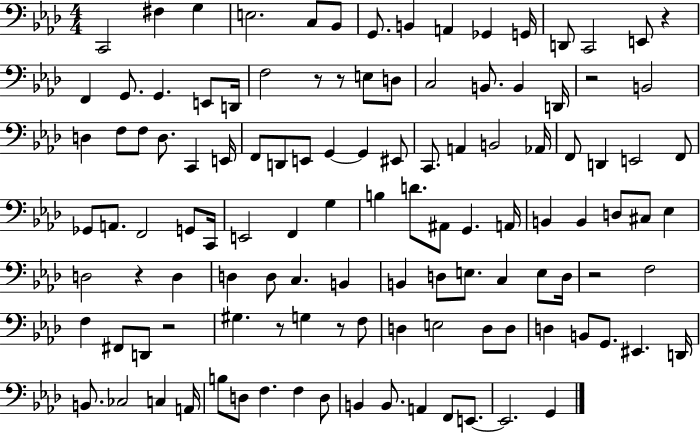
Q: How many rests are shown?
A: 9